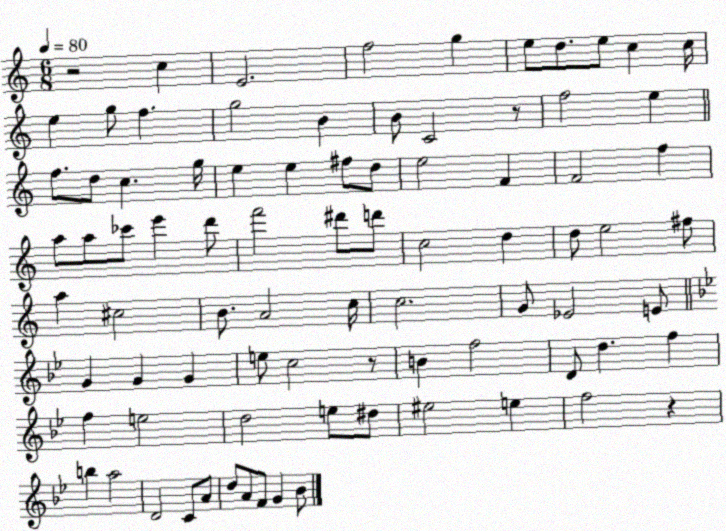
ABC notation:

X:1
T:
M:6/8
L:1/8
Q:1/4=80
K:C
z4 c2 | E6 | f4 g2 | e d3/2 e c2 c/2 |
e2 g f3 | g4 B2 | B C4 z | f4 e2 ||
K:Am
f3/2 d c3 g/2 | e2 e2 ^f d | e4 F2 | F4 f2 |
a a _c' e'2 d' | f'4 ^d' =d' | c4 d2 | d e4 ^f |
a2 ^c4 | B3/2 A4 c/2 | c6 | G _E4 =E ||
K:Bb
G2 G2 G2 | =e c4 z | =B2 f4 | D d3 f2 |
f2 =e4 | d4 =e ^d | ^e4 =e2 | f4 z2 |
=b2 a4 | D4 C A | d A F G2 B |]